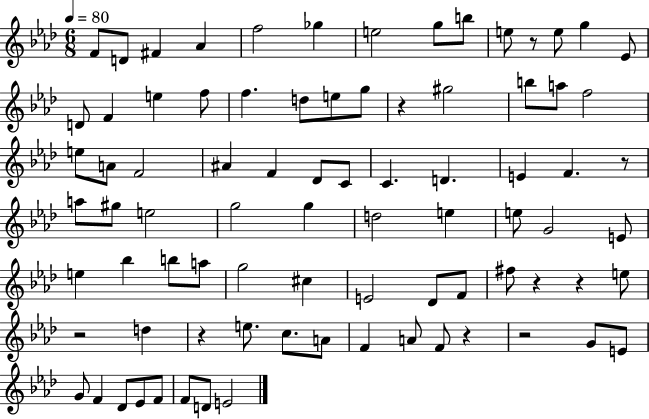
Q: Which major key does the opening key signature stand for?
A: Ab major